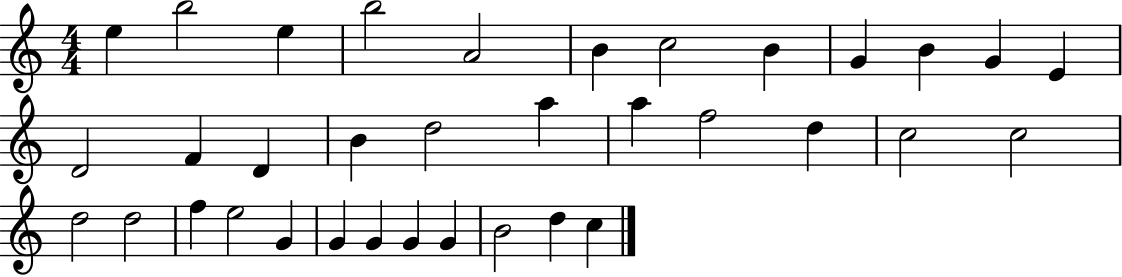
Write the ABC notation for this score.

X:1
T:
M:4/4
L:1/8
K:C
e2 b4 e2 | b4 A4 | B2 c4 B2 | G2 B2 G2 E2 |
D4 F2 D2 | B2 d4 a2 | a2 f4 d2 | c4 c4 |
d4 d4 | f2 e4 G2 | G2 G2 G2 G2 | B4 d2 c2 |]